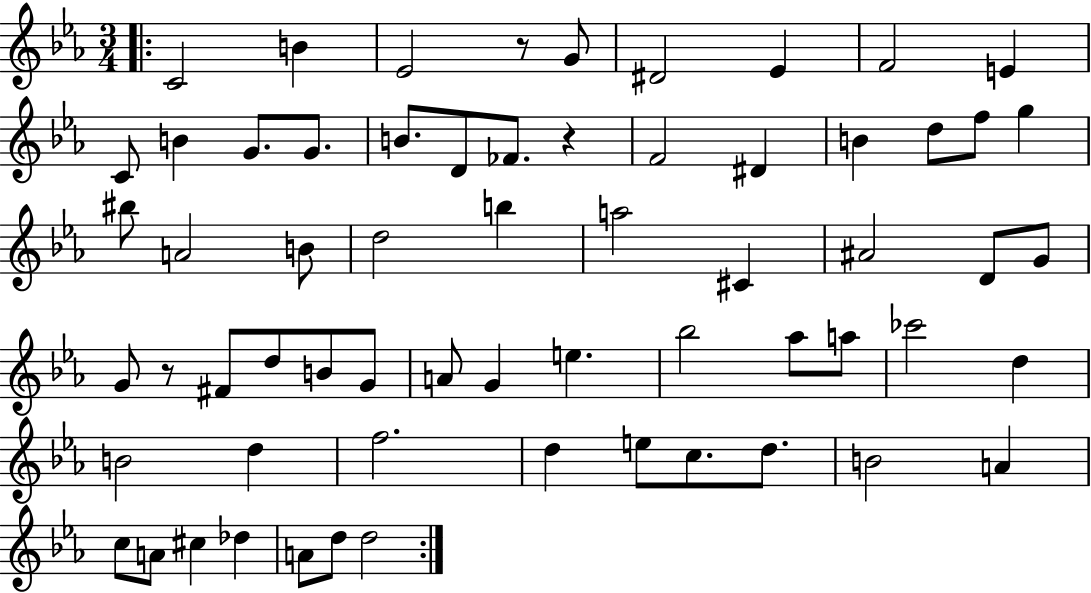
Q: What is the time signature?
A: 3/4